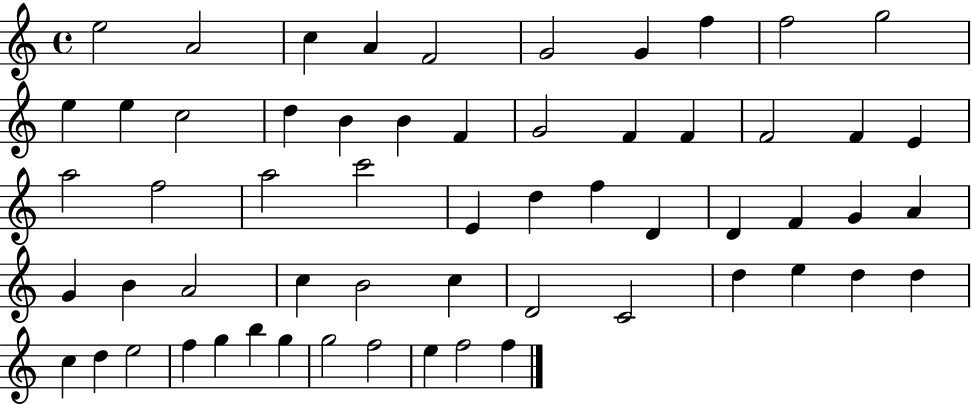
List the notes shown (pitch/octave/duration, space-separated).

E5/h A4/h C5/q A4/q F4/h G4/h G4/q F5/q F5/h G5/h E5/q E5/q C5/h D5/q B4/q B4/q F4/q G4/h F4/q F4/q F4/h F4/q E4/q A5/h F5/h A5/h C6/h E4/q D5/q F5/q D4/q D4/q F4/q G4/q A4/q G4/q B4/q A4/h C5/q B4/h C5/q D4/h C4/h D5/q E5/q D5/q D5/q C5/q D5/q E5/h F5/q G5/q B5/q G5/q G5/h F5/h E5/q F5/h F5/q